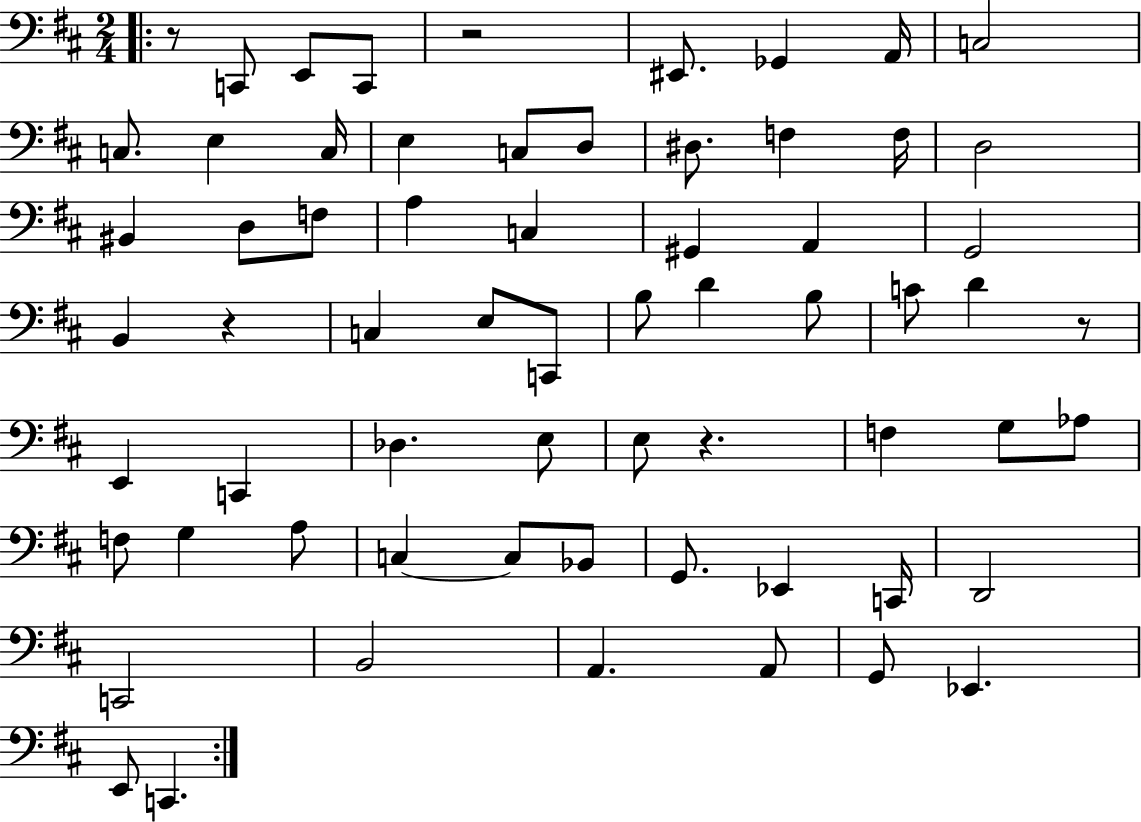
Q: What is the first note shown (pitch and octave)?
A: C2